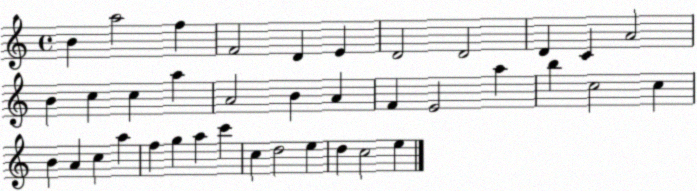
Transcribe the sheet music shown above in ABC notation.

X:1
T:
M:C
L:1/8
K:C
B2 a4 f2 | F4 D2 E2 | D4 D4 | D2 C2 A4 |
B2 c2 c2 a2 | A4 B2 A2 | F2 E4 a2 | b2 c4 c2 |
B2 A2 c2 a2 | f2 g2 a2 c'2 | c2 d4 e2 | d2 c4 e2 |]